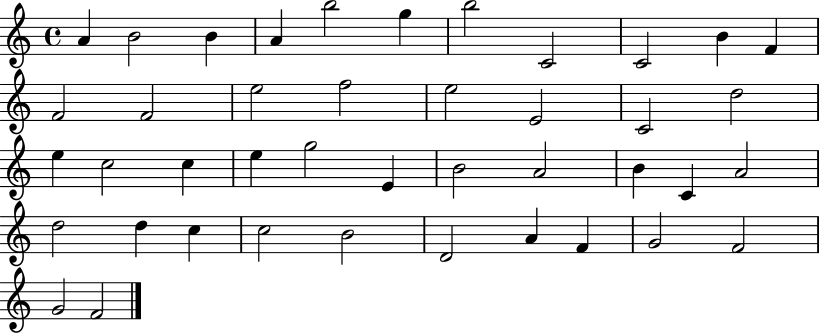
A4/q B4/h B4/q A4/q B5/h G5/q B5/h C4/h C4/h B4/q F4/q F4/h F4/h E5/h F5/h E5/h E4/h C4/h D5/h E5/q C5/h C5/q E5/q G5/h E4/q B4/h A4/h B4/q C4/q A4/h D5/h D5/q C5/q C5/h B4/h D4/h A4/q F4/q G4/h F4/h G4/h F4/h